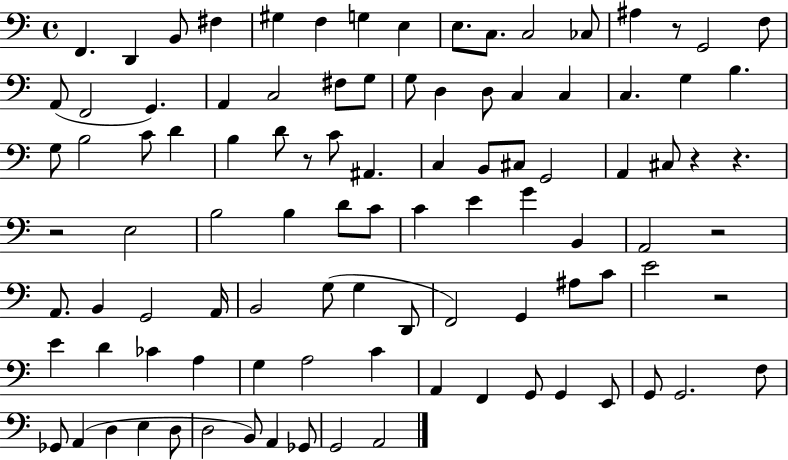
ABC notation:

X:1
T:
M:C
L:1/8
K:C clef=bass
F,,3 D,,2 B,, ^F,2 | ^G,2 F,2 =G,2 E,2 | E,3/2 C,3/2 C,4 _C, | ^A,2 z G,,4 F, |
(A,, F,,4 G,,3) | A,,2 C,4 ^F, G, | G, D,2 D, C,2 C,2 | C,3 G,2 B,3 |
G, B,4 C D2 | B,2 D z C ^A,,3 | C,2 B,, ^C, G,,4 | A,,2 ^C, z2 z3 |
z4 E,4 | B,4 B,2 D C | C2 E2 G2 B,,2 | A,,4 z4 |
A,,3/2 B,,2 G,,4 A,,/2 | B,,4 (G, G,2 D,, | F,,4) G,,2 ^A, C | E4 z4 |
E2 D2 _C2 A,2 | G,2 A,4 C2 | A,,2 F,,2 G,, G,,2 E,, | G,, G,,6 F, |
_G,, (A,,2 D,2 E,2 D, | D,4 B,,) A,,2 _G,, | G,,4 A,,4 |]